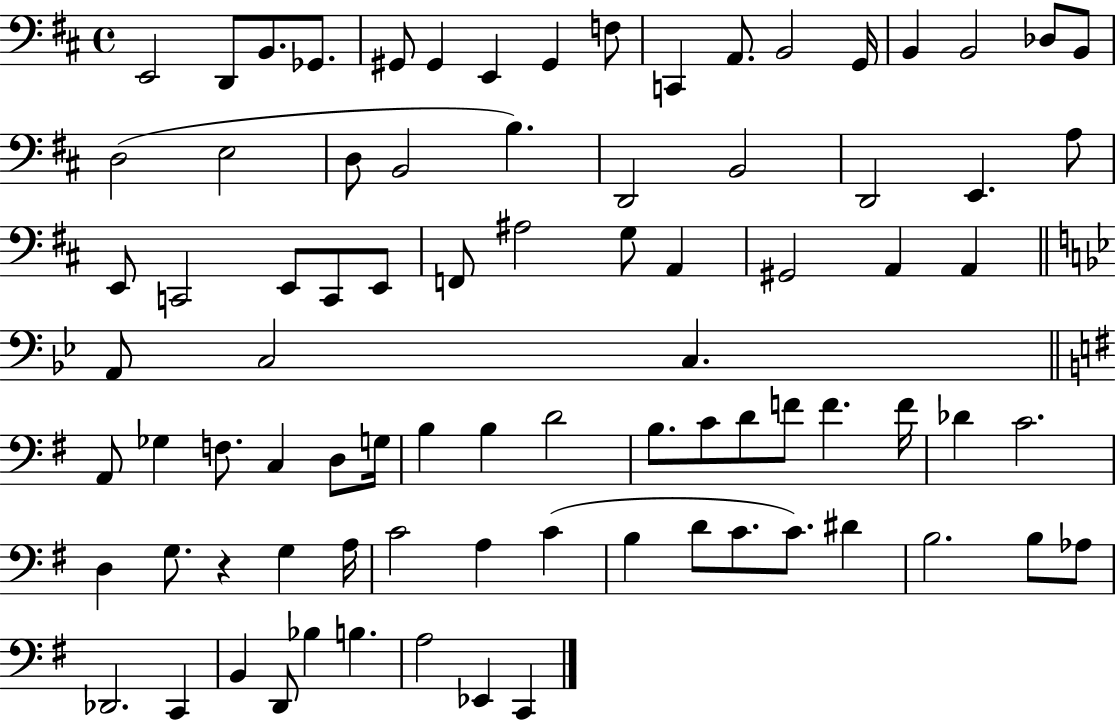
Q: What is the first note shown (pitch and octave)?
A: E2